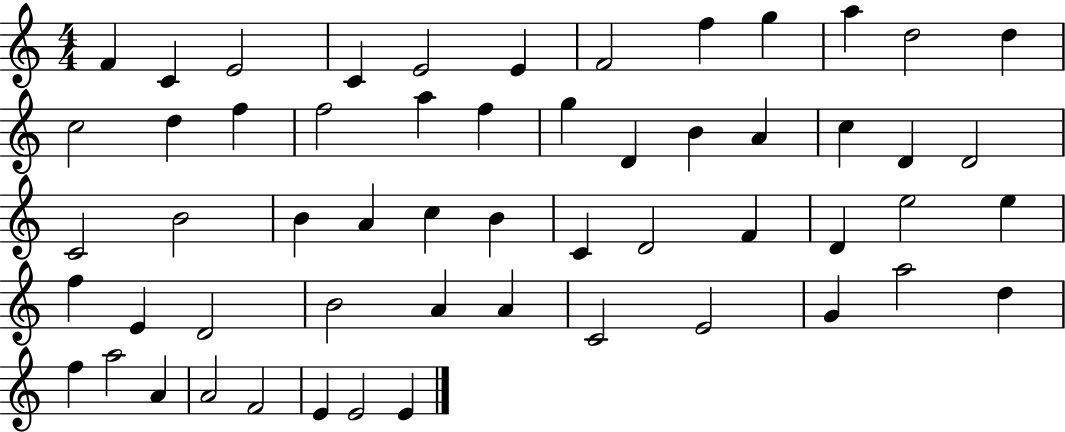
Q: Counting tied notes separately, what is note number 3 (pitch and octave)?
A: E4